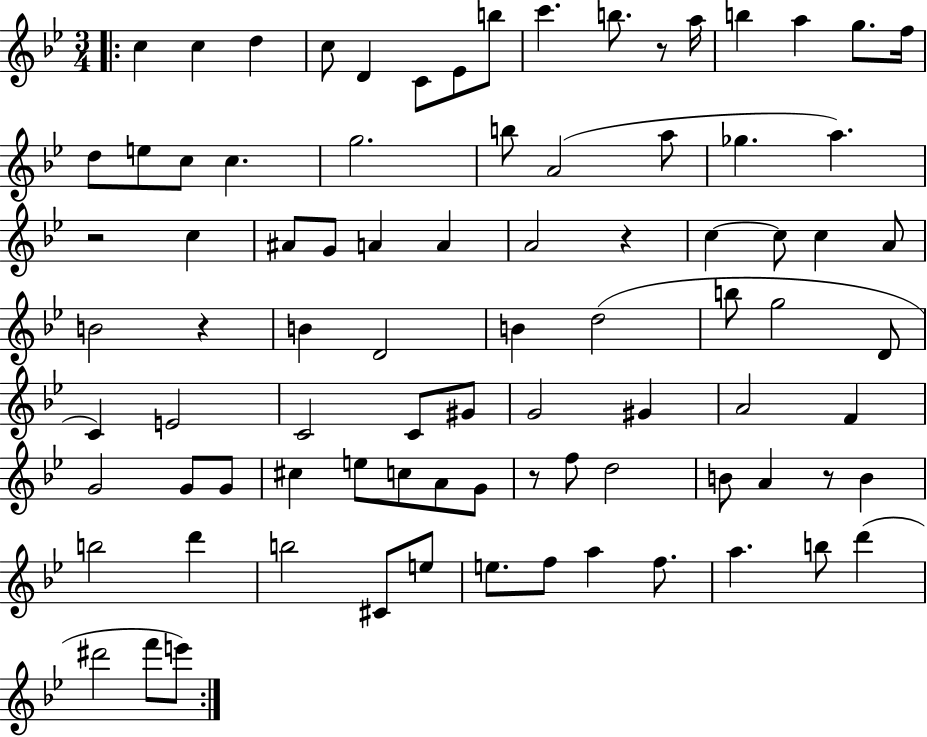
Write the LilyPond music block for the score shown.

{
  \clef treble
  \numericTimeSignature
  \time 3/4
  \key bes \major
  \repeat volta 2 { \bar ".|:" c''4 c''4 d''4 | c''8 d'4 c'8 ees'8 b''8 | c'''4. b''8. r8 a''16 | b''4 a''4 g''8. f''16 | \break d''8 e''8 c''8 c''4. | g''2. | b''8 a'2( a''8 | ges''4. a''4.) | \break r2 c''4 | ais'8 g'8 a'4 a'4 | a'2 r4 | c''4~ c''8 c''4 a'8 | \break b'2 r4 | b'4 d'2 | b'4 d''2( | b''8 g''2 d'8 | \break c'4) e'2 | c'2 c'8 gis'8 | g'2 gis'4 | a'2 f'4 | \break g'2 g'8 g'8 | cis''4 e''8 c''8 a'8 g'8 | r8 f''8 d''2 | b'8 a'4 r8 b'4 | \break b''2 d'''4 | b''2 cis'8 e''8 | e''8. f''8 a''4 f''8. | a''4. b''8 d'''4( | \break dis'''2 f'''8 e'''8) | }
}